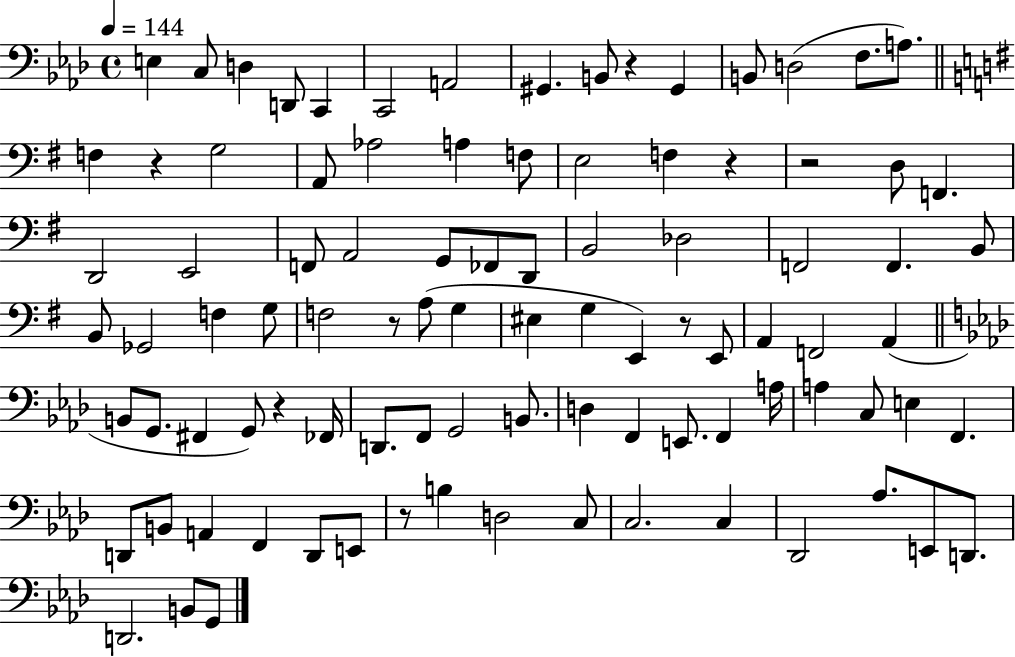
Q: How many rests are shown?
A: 8